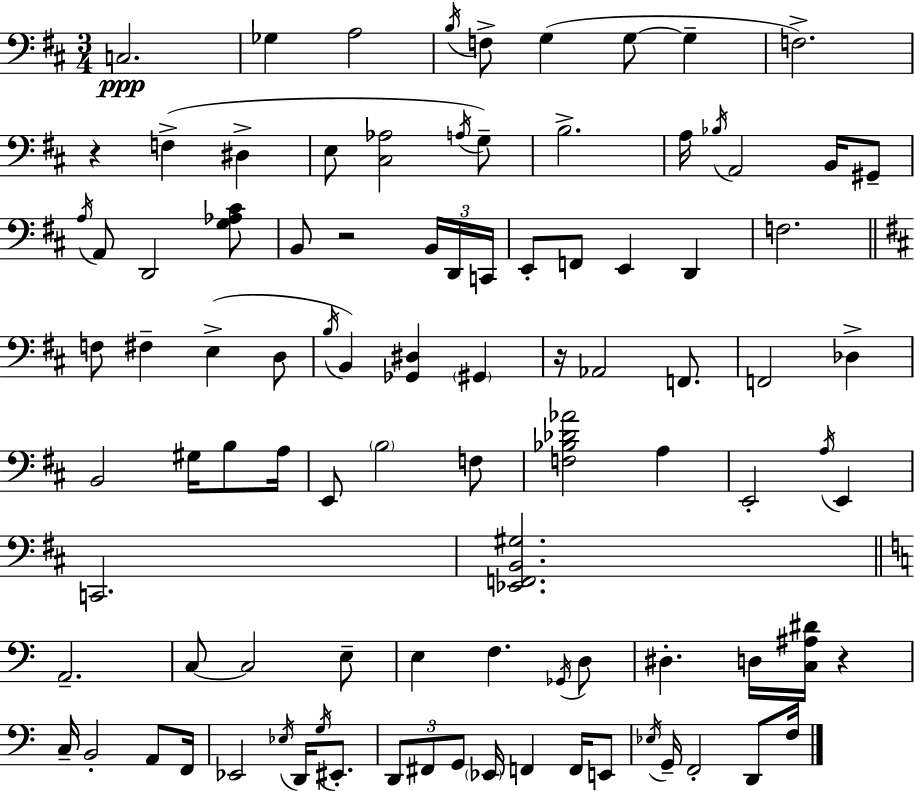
X:1
T:
M:3/4
L:1/8
K:D clef=bass
!ppp!=C,6 | _G,2 A,4 | {/B,/2} !accent!=F, (G,2 G,- !tenuto!G,2 | !accent!=F,6) |
z2 (!accent!=F,2 !accent!^D,2 | E, [C,_A,]4 {/=A,/2} !tenuto!G,) | !accent!B,6 | A,/2 {/_B,/2} A,,4 =B,,/2 !tenuto!^G,, |
{/A,/2} A,, D,,4 [G,_A,C] | B,, z4 (3B,,/2 D,,/2 =C,,/2 | .E,, =F,, E,,2 D,,2 | =F,6 ||
K:Bm clef=bass
=F, !tenuto!^F,2 (!accent!E,2 D, | {/B,/2} B,,2) [_G,,^D,]2 ^G,,2 | z/2 _A,,4 =F,,3/2 | =F,,4 !accent!_D,2 |
B,,4 ^G,/2 B, A,/2 | E,, B,4 =F, | [=F,_B,_D_A]4 =A,2 | .E,,4 {/A,/2} E,,2 |
=C,,6 | [_E,,=F,,B,,^G,]6 ||
K:C clef=bass
!tenuto!A,,6 | C,- C,4 !tenuto!E, | E,2 F,3 {/_G,,/2} D, | .^D,3 =D,/2 [C,^A,^D]/2 z2 |
!tenuto!C,/2 .B,,4 A,, F,,/2 | _E,,4 {/_E,/2} D,,/2 {/G,/2} .^E,,3/2 | (3D,, ^F,, G,, _E,,/2 =F,,2 =F,,/2 =E,, | {/_E,/2} !tenuto!G,,/2 .F,,4 D,, F,/2 |]